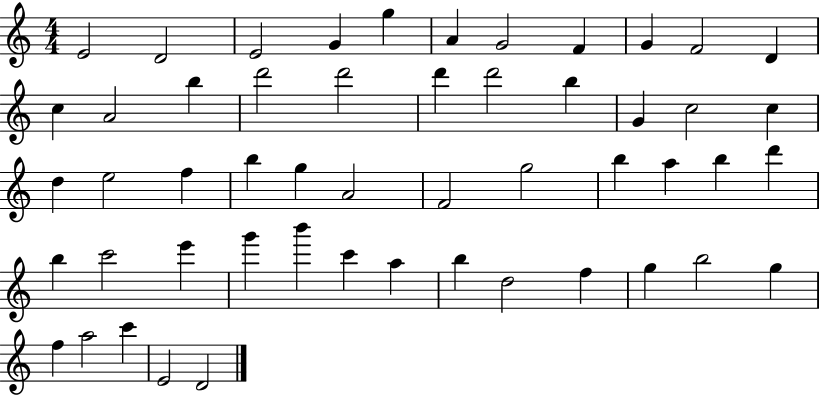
{
  \clef treble
  \numericTimeSignature
  \time 4/4
  \key c \major
  e'2 d'2 | e'2 g'4 g''4 | a'4 g'2 f'4 | g'4 f'2 d'4 | \break c''4 a'2 b''4 | d'''2 d'''2 | d'''4 d'''2 b''4 | g'4 c''2 c''4 | \break d''4 e''2 f''4 | b''4 g''4 a'2 | f'2 g''2 | b''4 a''4 b''4 d'''4 | \break b''4 c'''2 e'''4 | g'''4 b'''4 c'''4 a''4 | b''4 d''2 f''4 | g''4 b''2 g''4 | \break f''4 a''2 c'''4 | e'2 d'2 | \bar "|."
}